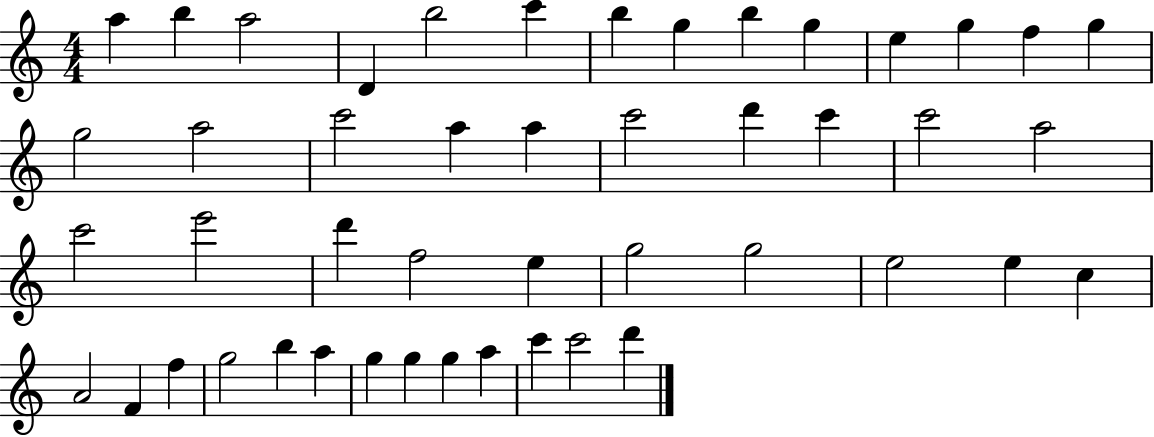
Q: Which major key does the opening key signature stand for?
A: C major